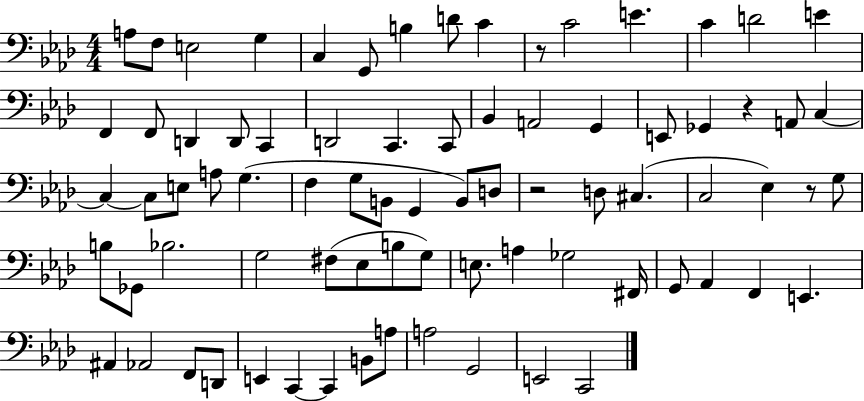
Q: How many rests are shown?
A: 4